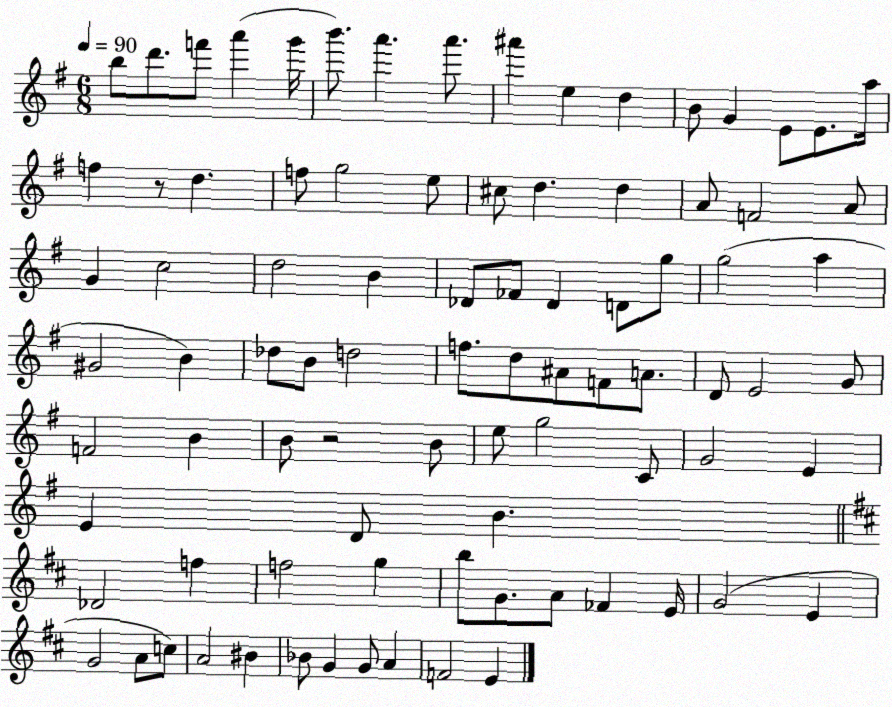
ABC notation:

X:1
T:
M:6/8
L:1/8
Q:1/4=90
K:G
b d'3/2 =f' (a'2 g'/2 | b'3/2) a'3 a'3/2 | ^a'2 e2 d2 | B G2 E E3/2 a/2 |
=f2 z d3 | =f g4 e | ^c d3 d2 | A =F4 A |
G2 c4 | d4 B2 | _D _F _D2 =D g | (g4 a2 |
^G4 B2) | _d B =d4 | =f3/2 d ^A =F =A3/2 | D E4 G |
=F4 B2 | B z4 B | e g4 C | G4 E2 |
E2 D B3 ||
K:D
_D4 =f2 | =f4 g2 | b G3/2 A _F2 E/2 | (G4 E2 |
G4 A =c) | A4 ^B2 | _B G2 G A2 | =F4 E2 |]